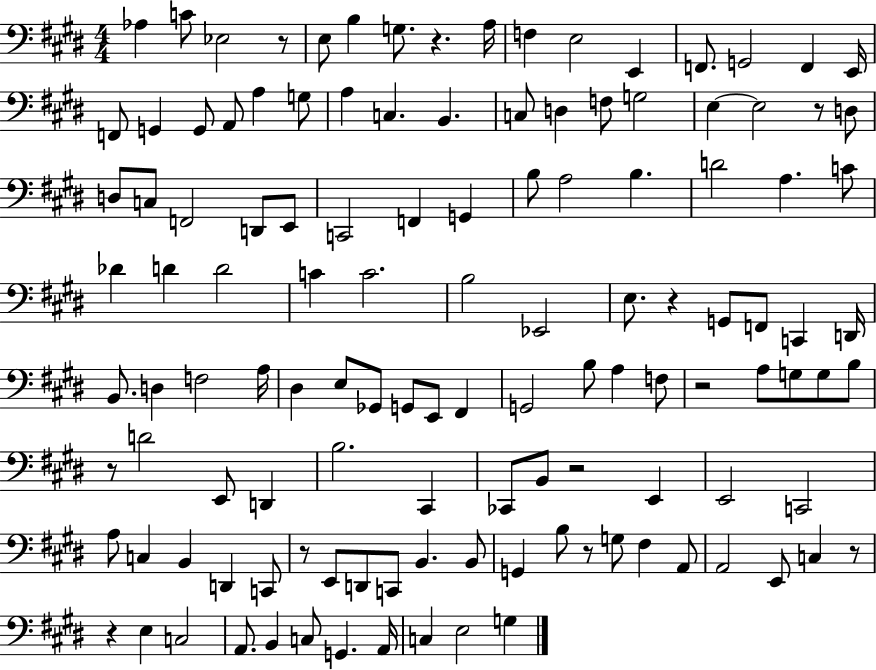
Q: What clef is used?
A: bass